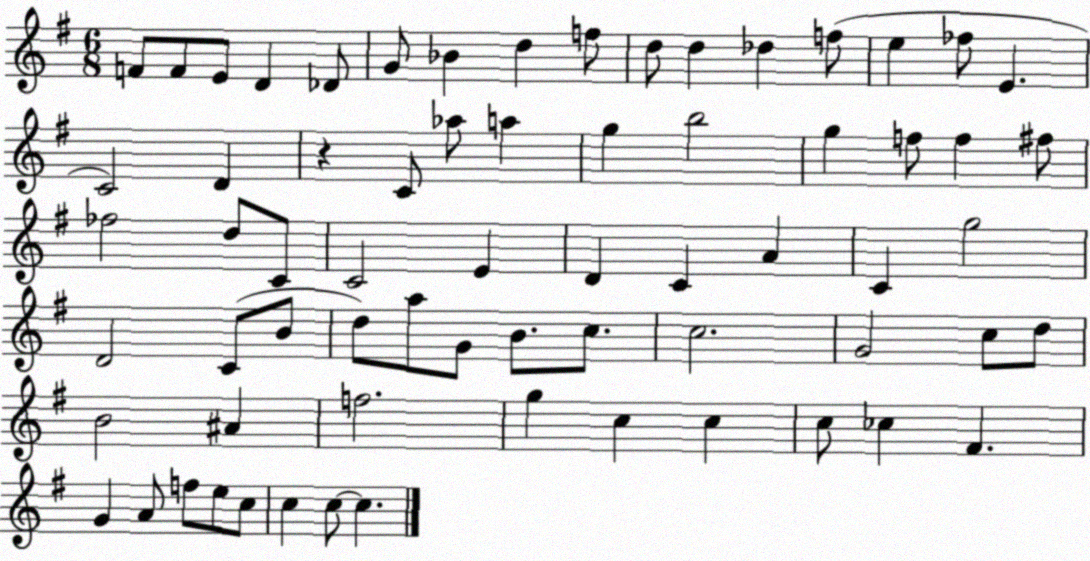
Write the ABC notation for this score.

X:1
T:
M:6/8
L:1/8
K:G
=F =F E D2 _D | G _B2 d2 =f | d d2 _d2 (=f | e2 _f E3 |
C4) D2 | z2 C _a =a2 | g2 b4 | g2 =f =f2 ^f |
_f4 d C | C4 E2 | D2 C2 A2 | C2 g4 |
D4 (C B | d) a G B3/2 c3/2 | c6 | G4 c d |
B4 ^A2 | =f6 | g2 c2 c2 | c _c2 F3 |
G2 A =f e c | c2 c- c3 |]